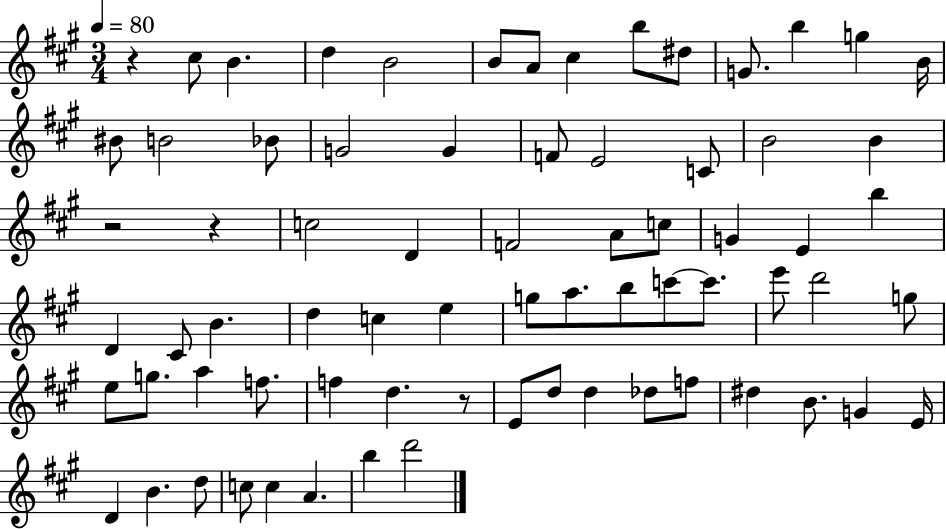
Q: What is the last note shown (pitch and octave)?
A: D6